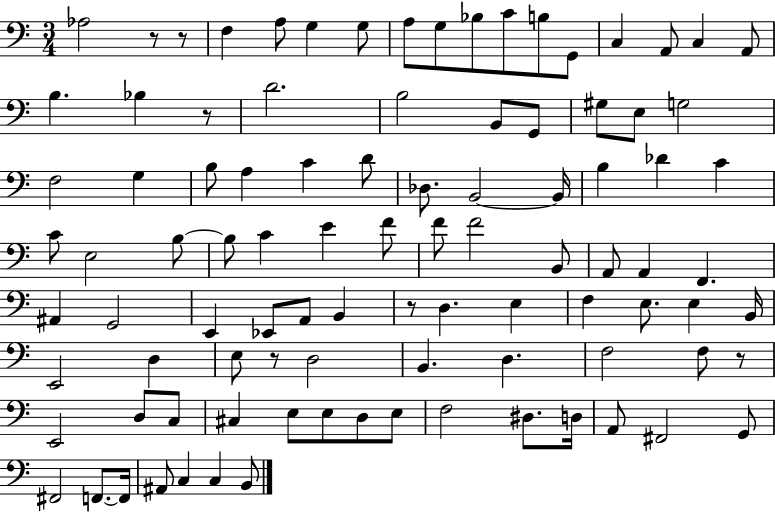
{
  \clef bass
  \numericTimeSignature
  \time 3/4
  \key c \major
  aes2 r8 r8 | f4 a8 g4 g8 | a8 g8 bes8 c'8 b8 g,8 | c4 a,8 c4 a,8 | \break b4. bes4 r8 | d'2. | b2 b,8 g,8 | gis8 e8 g2 | \break f2 g4 | b8 a4 c'4 d'8 | des8. b,2~ b,16 | b4 des'4 c'4 | \break c'8 e2 b8~ | b8 c'4 e'4 f'8 | f'8 f'2 b,8 | a,8 a,4 f,4. | \break ais,4 g,2 | e,4 ees,8 a,8 b,4 | r8 d4. e4 | f4 e8. e4 b,16 | \break e,2 d4 | e8 r8 d2 | b,4. d4. | f2 f8 r8 | \break e,2 d8 c8 | cis4 e8 e8 d8 e8 | f2 dis8. d16 | a,8 fis,2 g,8 | \break fis,2 f,8.~ f,16 | ais,8 c4 c4 b,8 | \bar "|."
}